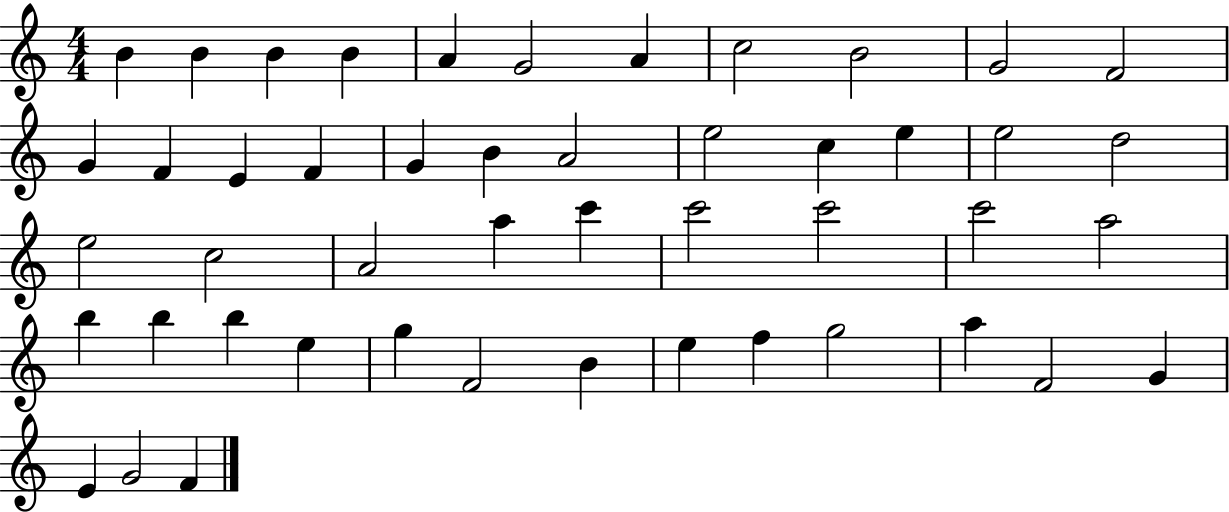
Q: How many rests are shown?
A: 0